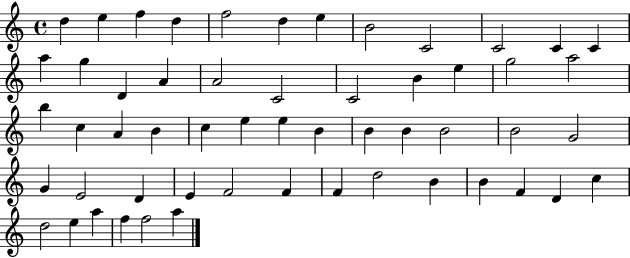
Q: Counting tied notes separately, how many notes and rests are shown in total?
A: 55